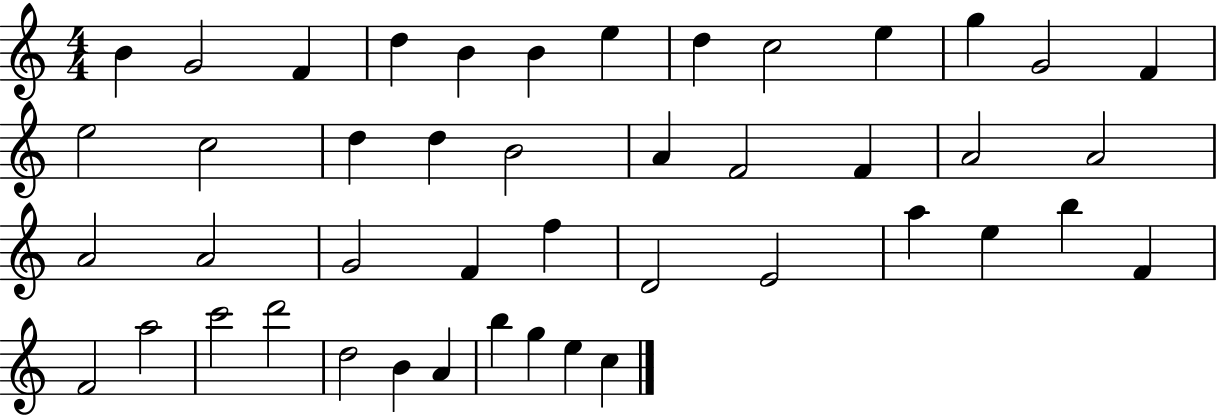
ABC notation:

X:1
T:
M:4/4
L:1/8
K:C
B2 G4 F2 | d2 B2 B2 e2 | d2 c4 e2 | g2 G4 F2 |
e4 c4 | d2 d2 B4 | A2 F4 F2 | A4 A4 |
A4 A4 | G4 F2 f2 | D4 E4 | a2 e2 b2 F2 |
F4 a4 | c'4 d'4 | d4 B2 A2 | b2 g2 e2 c2 |]